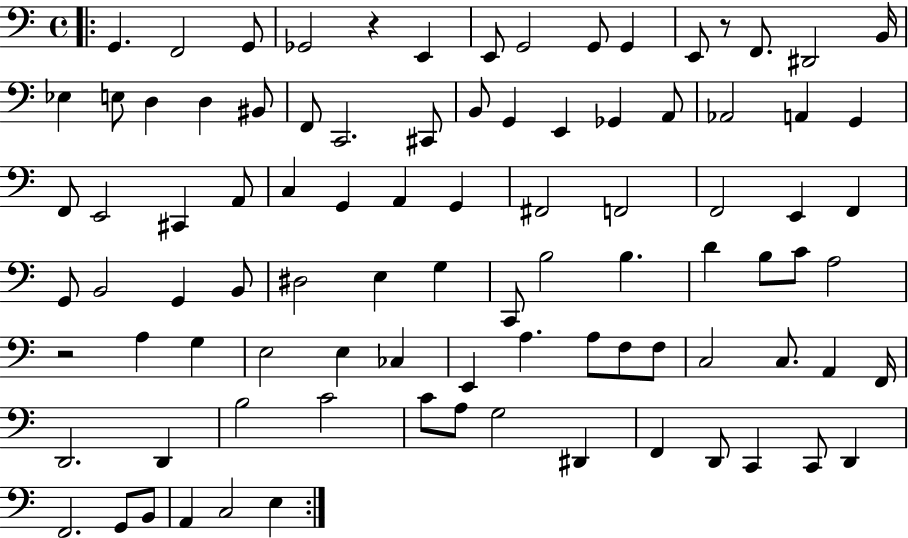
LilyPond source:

{
  \clef bass
  \time 4/4
  \defaultTimeSignature
  \key c \major
  \repeat volta 2 { \bar ".|:" g,4. f,2 g,8 | ges,2 r4 e,4 | e,8 g,2 g,8 g,4 | e,8 r8 f,8. dis,2 b,16 | \break ees4 e8 d4 d4 bis,8 | f,8 c,2. cis,8 | b,8 g,4 e,4 ges,4 a,8 | aes,2 a,4 g,4 | \break f,8 e,2 cis,4 a,8 | c4 g,4 a,4 g,4 | fis,2 f,2 | f,2 e,4 f,4 | \break g,8 b,2 g,4 b,8 | dis2 e4 g4 | c,8 b2 b4. | d'4 b8 c'8 a2 | \break r2 a4 g4 | e2 e4 ces4 | e,4 a4. a8 f8 f8 | c2 c8. a,4 f,16 | \break d,2. d,4 | b2 c'2 | c'8 a8 g2 dis,4 | f,4 d,8 c,4 c,8 d,4 | \break f,2. g,8 b,8 | a,4 c2 e4 | }
}